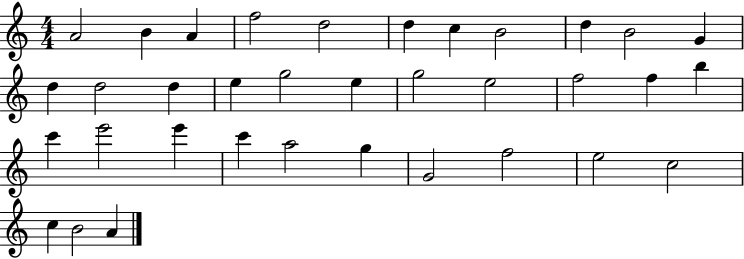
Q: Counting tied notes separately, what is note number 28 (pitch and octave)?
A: G5